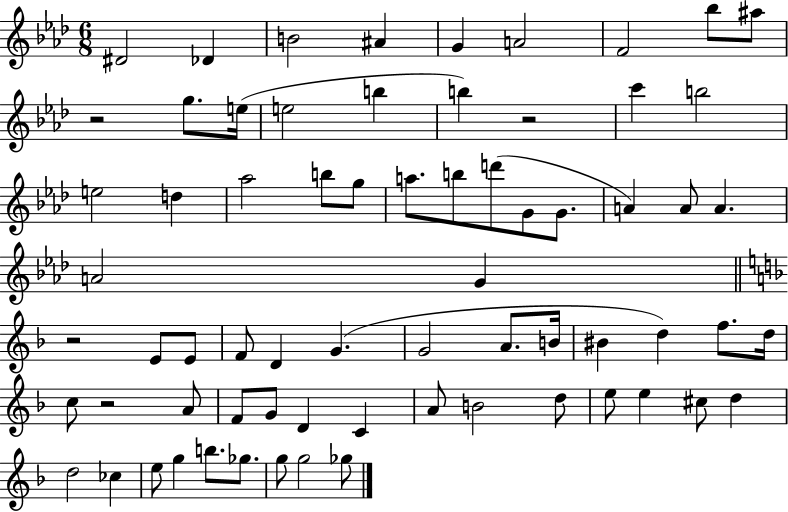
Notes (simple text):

D#4/h Db4/q B4/h A#4/q G4/q A4/h F4/h Bb5/e A#5/e R/h G5/e. E5/s E5/h B5/q B5/q R/h C6/q B5/h E5/h D5/q Ab5/h B5/e G5/e A5/e. B5/e D6/e G4/e G4/e. A4/q A4/e A4/q. A4/h G4/q R/h E4/e E4/e F4/e D4/q G4/q. G4/h A4/e. B4/s B#4/q D5/q F5/e. D5/s C5/e R/h A4/e F4/e G4/e D4/q C4/q A4/e B4/h D5/e E5/e E5/q C#5/e D5/q D5/h Cb5/q E5/e G5/q B5/e. Gb5/e. G5/e G5/h Gb5/e